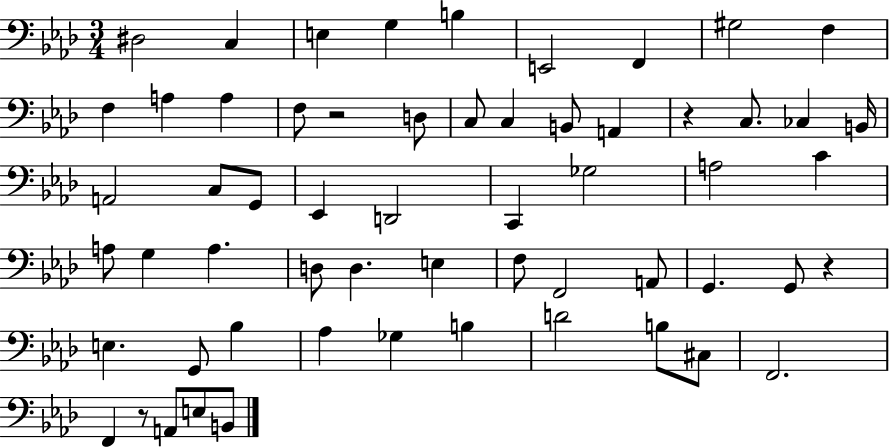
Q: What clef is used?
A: bass